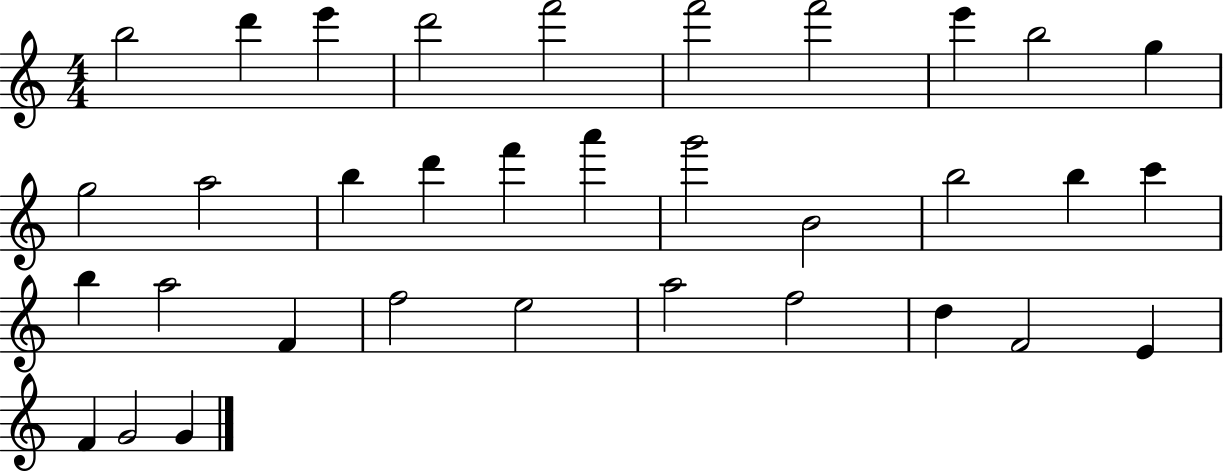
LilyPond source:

{
  \clef treble
  \numericTimeSignature
  \time 4/4
  \key c \major
  b''2 d'''4 e'''4 | d'''2 f'''2 | f'''2 f'''2 | e'''4 b''2 g''4 | \break g''2 a''2 | b''4 d'''4 f'''4 a'''4 | g'''2 b'2 | b''2 b''4 c'''4 | \break b''4 a''2 f'4 | f''2 e''2 | a''2 f''2 | d''4 f'2 e'4 | \break f'4 g'2 g'4 | \bar "|."
}